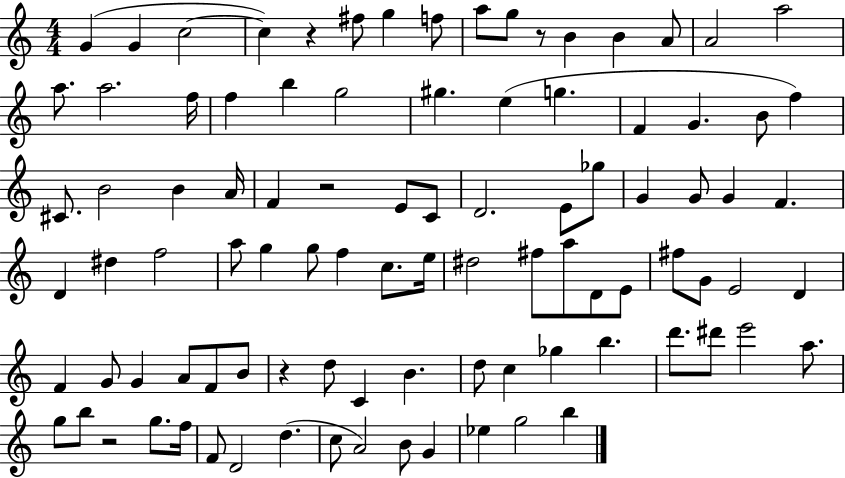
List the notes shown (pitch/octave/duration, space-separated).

G4/q G4/q C5/h C5/q R/q F#5/e G5/q F5/e A5/e G5/e R/e B4/q B4/q A4/e A4/h A5/h A5/e. A5/h. F5/s F5/q B5/q G5/h G#5/q. E5/q G5/q. F4/q G4/q. B4/e F5/q C#4/e. B4/h B4/q A4/s F4/q R/h E4/e C4/e D4/h. E4/e Gb5/e G4/q G4/e G4/q F4/q. D4/q D#5/q F5/h A5/e G5/q G5/e F5/q C5/e. E5/s D#5/h F#5/e A5/e D4/e E4/e F#5/e G4/e E4/h D4/q F4/q G4/e G4/q A4/e F4/e B4/e R/q D5/e C4/q B4/q. D5/e C5/q Gb5/q B5/q. D6/e. D#6/e E6/h A5/e. G5/e B5/e R/h G5/e. F5/s F4/e D4/h D5/q. C5/e A4/h B4/e G4/q Eb5/q G5/h B5/q